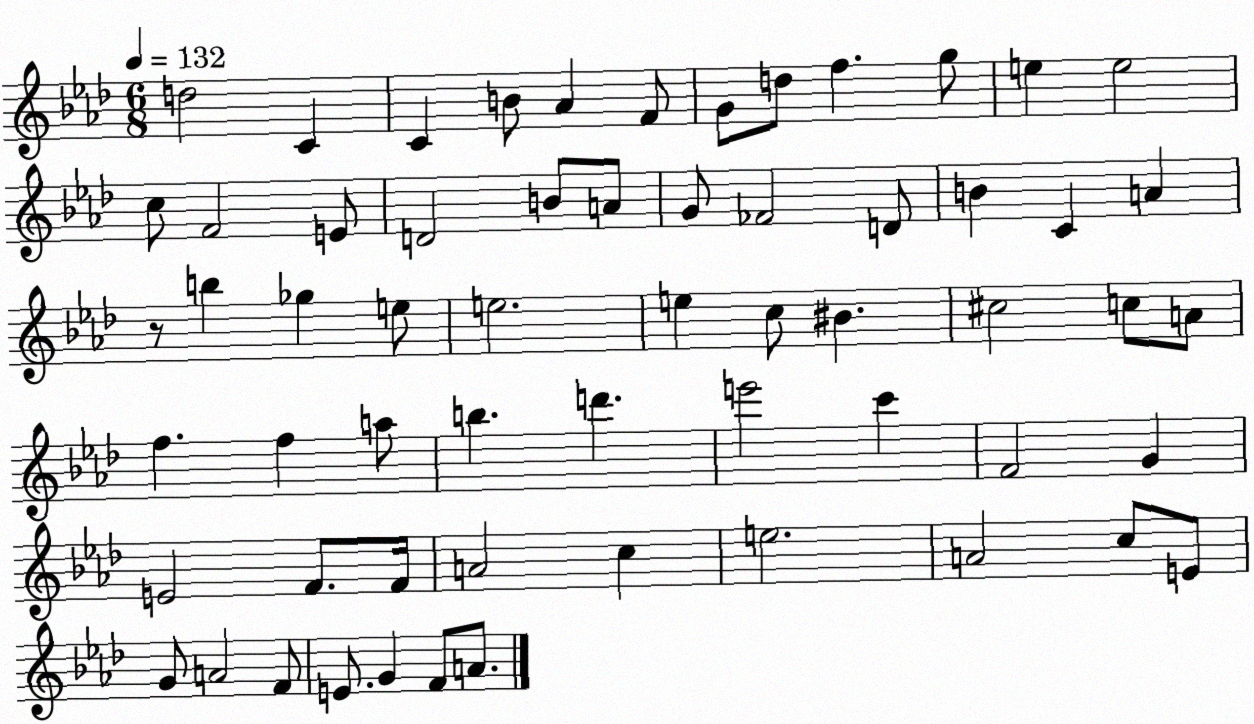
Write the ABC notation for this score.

X:1
T:
M:6/8
L:1/8
Q:1/4=132
K:Ab
=d4 C2 | C2 =B A2 F | G =d f3 g | =e2 =e4 |
c F4 =E | =D4 =B =A | G _F4 =D | =B2 C2 =A2 |
z =b2 _g2 =e | =e6 | =e2 c ^B3 | ^c4 =c =A |
f3 f2 =a | =b3 =d'3 | =e'4 c'2 | F4 G2 |
=E4 F3/2 F/2 | =A4 c2 | =e6 | =A4 c =E |
G =A4 F | =E3/2 G2 F =A3/2 |]